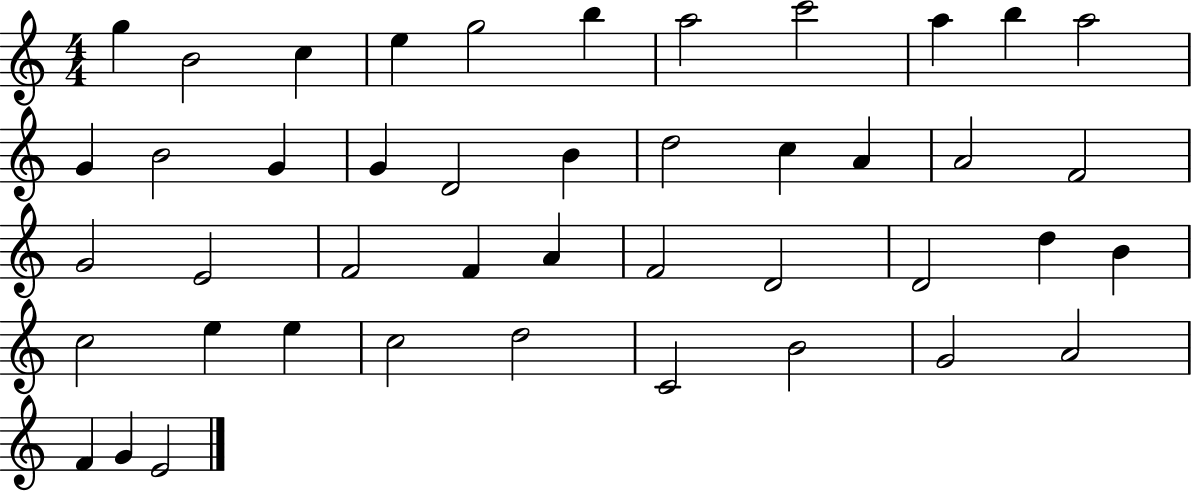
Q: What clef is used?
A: treble